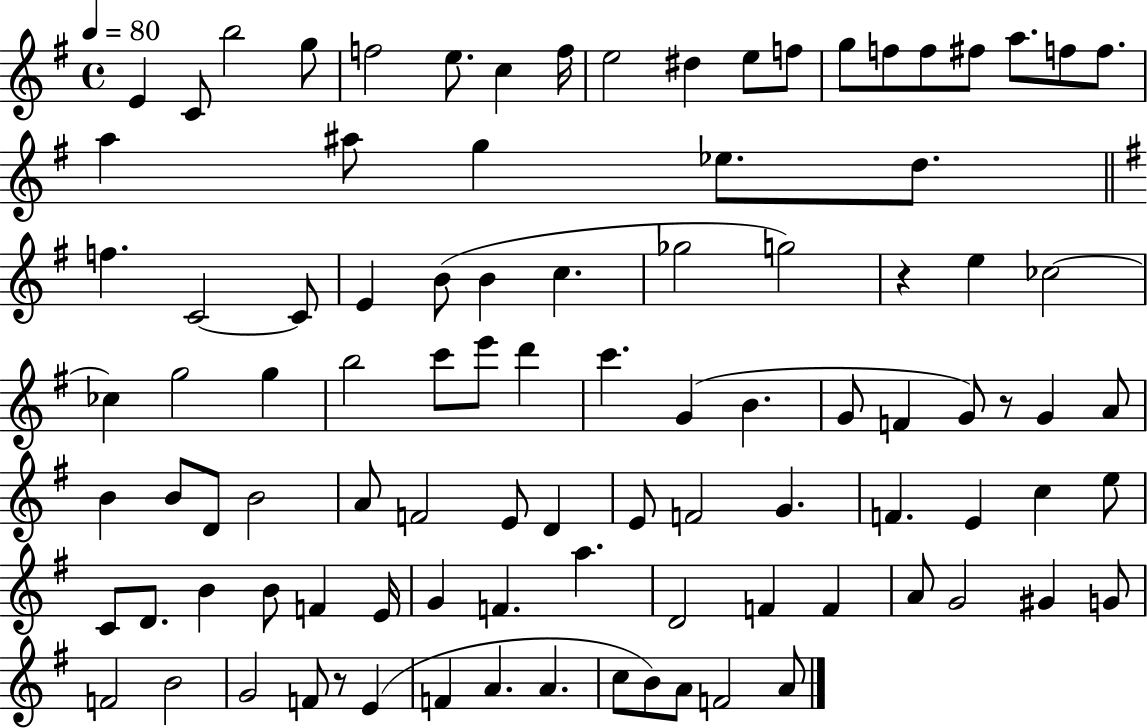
{
  \clef treble
  \time 4/4
  \defaultTimeSignature
  \key g \major
  \tempo 4 = 80
  e'4 c'8 b''2 g''8 | f''2 e''8. c''4 f''16 | e''2 dis''4 e''8 f''8 | g''8 f''8 f''8 fis''8 a''8. f''8 f''8. | \break a''4 ais''8 g''4 ees''8. d''8. | \bar "||" \break \key g \major f''4. c'2~ c'8 | e'4 b'8( b'4 c''4. | ges''2 g''2) | r4 e''4 ces''2~ | \break ces''4 g''2 g''4 | b''2 c'''8 e'''8 d'''4 | c'''4. g'4( b'4. | g'8 f'4 g'8) r8 g'4 a'8 | \break b'4 b'8 d'8 b'2 | a'8 f'2 e'8 d'4 | e'8 f'2 g'4. | f'4. e'4 c''4 e''8 | \break c'8 d'8. b'4 b'8 f'4 e'16 | g'4 f'4. a''4. | d'2 f'4 f'4 | a'8 g'2 gis'4 g'8 | \break f'2 b'2 | g'2 f'8 r8 e'4( | f'4 a'4. a'4. | c''8 b'8) a'8 f'2 a'8 | \break \bar "|."
}